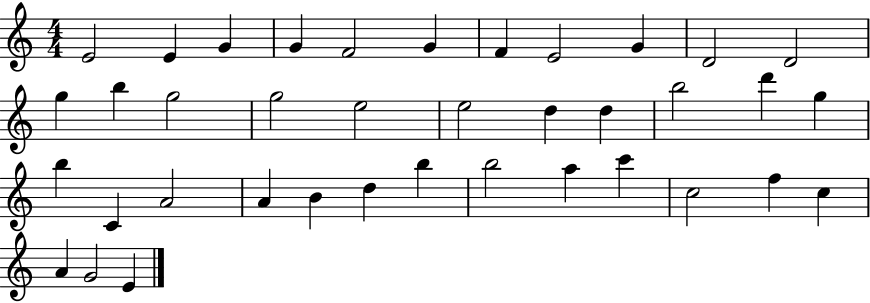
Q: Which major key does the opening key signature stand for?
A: C major